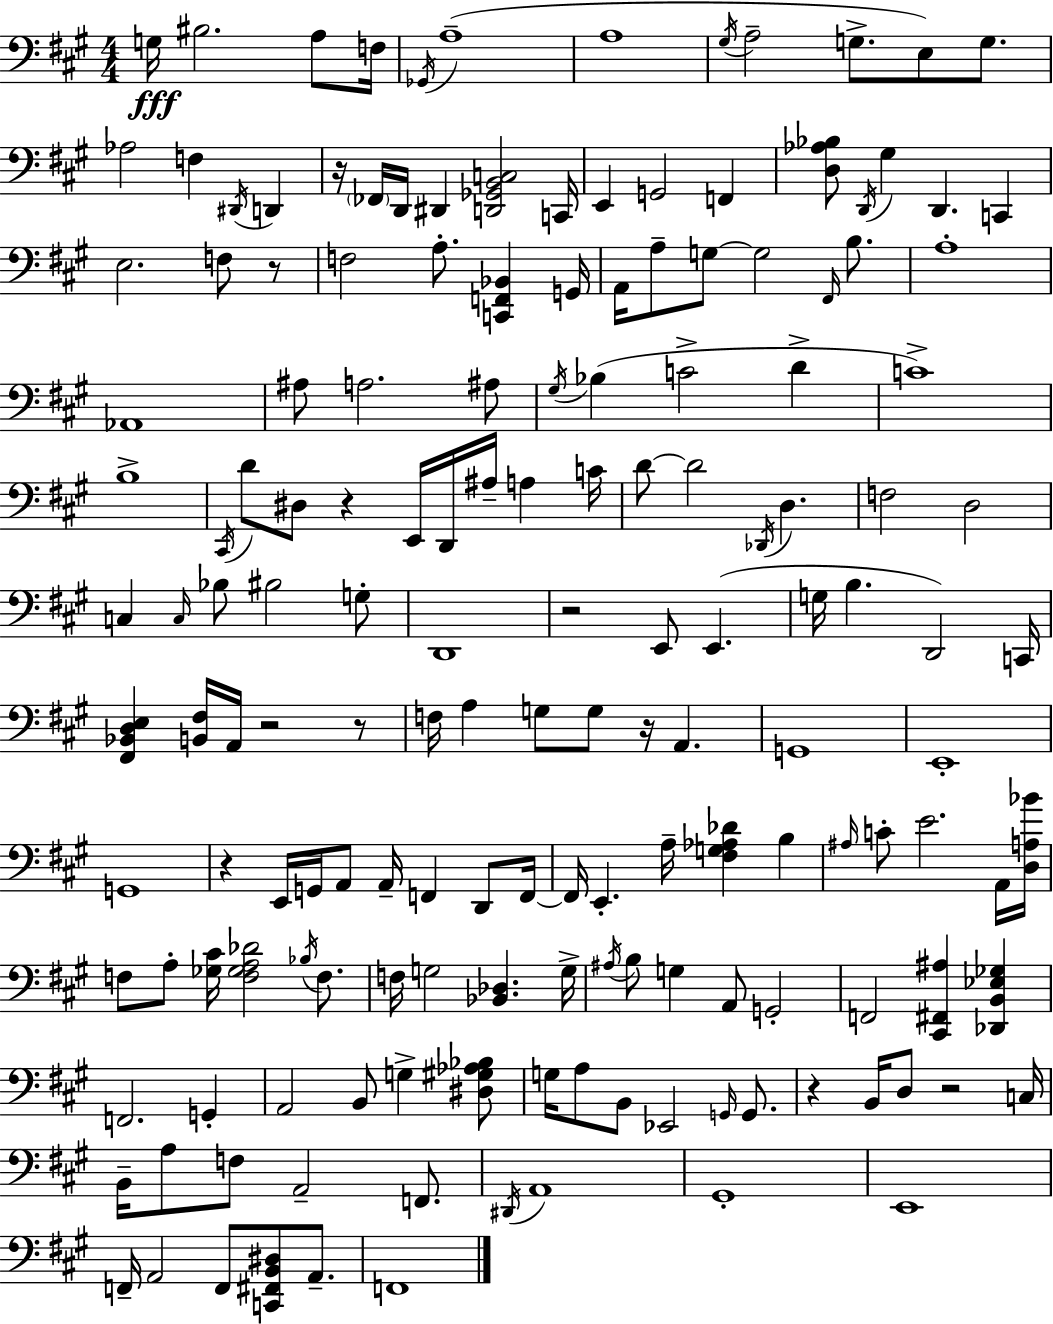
G3/s B#3/h. A3/e F3/s {Gb2/s} A3/w A3/w {G#3/s} A3/h G3/e. E3/e G3/e. Ab3/h F3/q {D#2/s} D2/q R/s Fb2/s D2/s D#2/q [D2,Gb2,B2,C3]/h C2/s E2/q G2/h F2/q [D3,Ab3,Bb3]/e {D2/s} G#3/q D2/q. C2/q E3/h. F3/e R/e F3/h A3/e. [C2,F2,Bb2]/q G2/s A2/s A3/e G3/e G3/h {F#2/s} B3/e. A3/w Ab2/w A#3/e A3/h. A#3/e {G#3/s} Bb3/q C4/h D4/q C4/w B3/w {C#2/s} D4/e D#3/e R/q E2/s D2/s A#3/s A3/q C4/s D4/e D4/h {Db2/s} D3/q. F3/h D3/h C3/q {C3/s} Bb3/e B#3/h G3/e D2/w R/h E2/e E2/q. G3/s B3/q. D2/h C2/s [F#2,Bb2,D3,E3]/q [B2,F#3]/s A2/s R/h R/e F3/s A3/q G3/e G3/e R/s A2/q. G2/w E2/w G2/w R/q E2/s G2/s A2/e A2/s F2/q D2/e F2/s F2/s E2/q. A3/s [F#3,G3,Ab3,Db4]/q B3/q {A#3/s} C4/e E4/h. A2/s [D3,A3,Bb4]/s F3/e A3/e [Gb3,C#4]/s [F3,Gb3,A3,Db4]/h {Bb3/s} F3/e. F3/s G3/h [Bb2,Db3]/q. G3/s {A#3/s} B3/e G3/q A2/e G2/h F2/h [C#2,F#2,A#3]/q [Db2,B2,Eb3,Gb3]/q F2/h. G2/q A2/h B2/e G3/q [D#3,G#3,Ab3,Bb3]/e G3/s A3/e B2/e Eb2/h {G2/s} G2/e. R/q B2/s D3/e R/h C3/s B2/s A3/e F3/e A2/h F2/e. {D#2/s} A2/w G#2/w E2/w F2/s A2/h F2/e [C2,F#2,B2,D#3]/e A2/e. F2/w